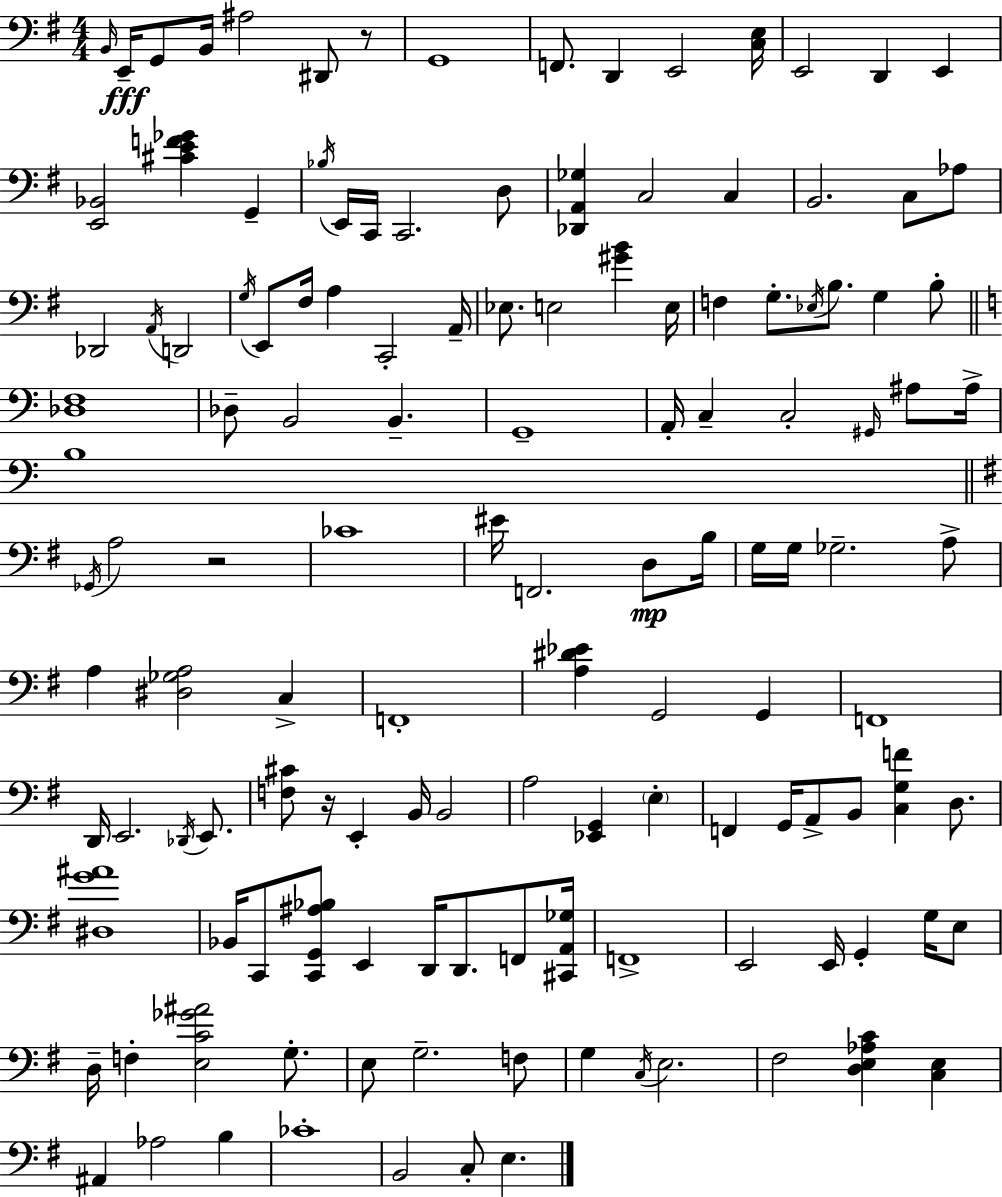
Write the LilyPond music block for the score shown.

{
  \clef bass
  \numericTimeSignature
  \time 4/4
  \key e \minor
  \grace { b,16 }\fff e,16-- g,8 b,16 ais2 dis,8 r8 | g,1 | f,8. d,4 e,2 <c e>16 | e,2 d,4 e,4 | \break <e, bes,>2 <cis' e' f' ges'>4 g,4-- | \acciaccatura { bes16 } e,16 c,16 c,2. d8 | <des, a, ges>4 c2 c4 | b,2. c8 aes8 | \break des,2 \acciaccatura { a,16 } d,2 | \acciaccatura { g16 } e,8 fis16 a4 c,2-. a,16-- | ees8. e2 <gis' b'>4 e16 | f4 g8.-. \acciaccatura { ees16 } b8. g4 b8-. | \break \bar "||" \break \key c \major <des f>1 | des8-- b,2 b,4.-- | g,1-- | a,16-. c4-- c2-. \grace { gis,16 } ais8 ais16-> | \break b1 | \bar "||" \break \key g \major \acciaccatura { ges,16 } a2 r2 | ces'1 | eis'16 f,2. d8\mp b16 | g16 g16 ges2.-- a8-> | \break a4 <dis ges a>2 c4-> | f,1-. | <a dis' ees'>4 g,2 g,4 | f,1 | \break d,16 e,2. \acciaccatura { des,16 } e,8. | <f cis'>8 r16 e,4-. b,16 b,2 | a2 <ees, g,>4 \parenthesize e4-. | f,4 g,16 a,8-> b,8 <c g f'>4 d8. | \break <dis g' ais'>1 | bes,16 c,8 <c, g, ais bes>8 e,4 d,16 d,8. f,8 <cis, a, ges>16 | f,1-> | e,2 e,16 g,4-. g16 e8 | \break d16-- f4-. <e c' ges' ais'>2 g8.-. | e8 g2.-- f8 | g4 \acciaccatura { c16 } e2. | fis2 <d e aes c'>4 <c e>4 | \break ais,4 aes2 b4 | ces'1-. | b,2 c8-. e4. | \bar "|."
}